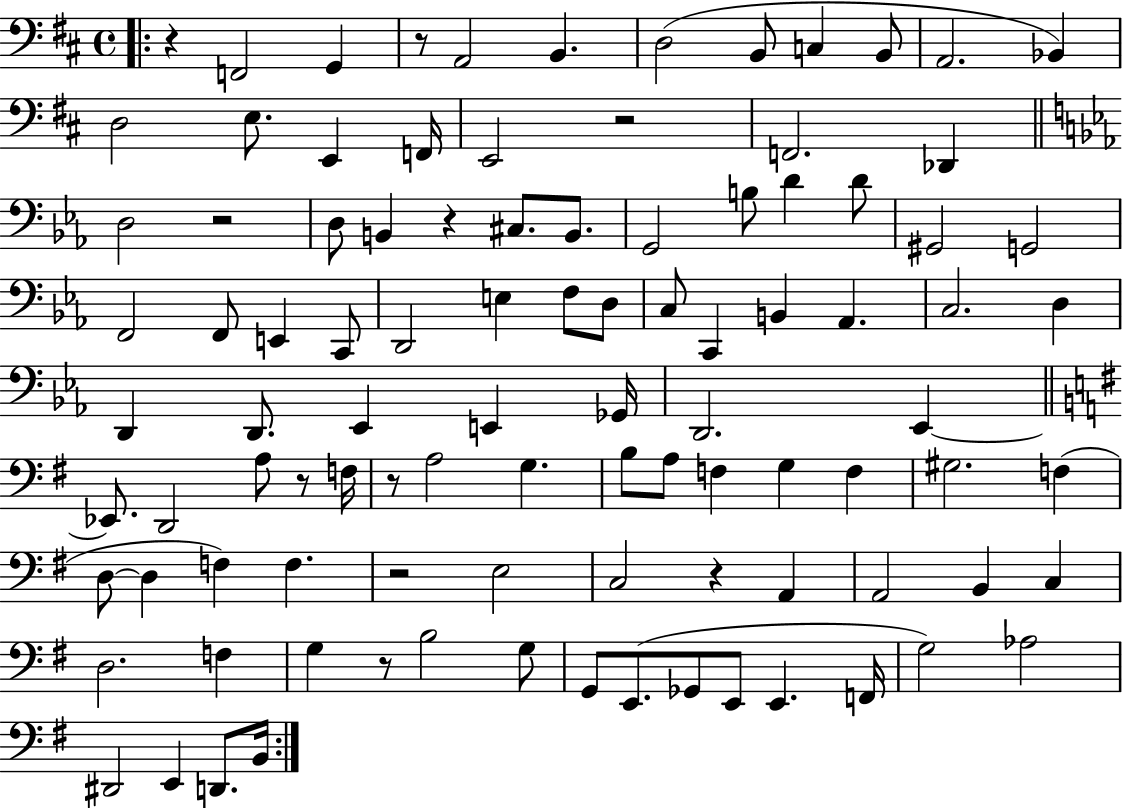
X:1
T:
M:C
L:1/8
K:D clef=bass
|: z2 =F,,4 G,,2 | z A,,4 B,,3 | (D,4 B,, =C,2 B,, | A,,6 _B,,2) |
D,4 E,3/2 E,,2 =F,,/2 | E,,4 z4 | =F,,6 _D,,2 ||
K:Eb clef=bass
D,4 z4 | D, =B,,2 z2 ^C,3/2 =B,,3/2 | G,,4 =B, D2 D | ^G,,4 =G,,4 |
F,,4 F,, =E,,2 C,, | D,,4 =E,2 F, D, | C, C,,2 =B,,2 A,,3 | C,6 D,2 |
D,,2 D,,3/2 E,,2 =E,,2 _G,,/2 | D,,6 E,,2- ||
K:G clef=bass
_E,,3/2 D,,4 A, z =F,/2 | z A,4 G,3 | B, A, =F,2 G,2 =F,2 | ^G,6 (=F,2 |
D,- D,2 =F,2) =F,3 | z4 E,4 | C,4 z2 A,,2 | A,,4 B,,2 C,2 |
D,6 =F,2 | G,2 z B,4 G, | G,, (E,,3/2 _G,, E,, E,,3 =F,,/2 | G,4) _A,4 |
^D,,4 E,,2 =D,,3/2 B,,/2 :|